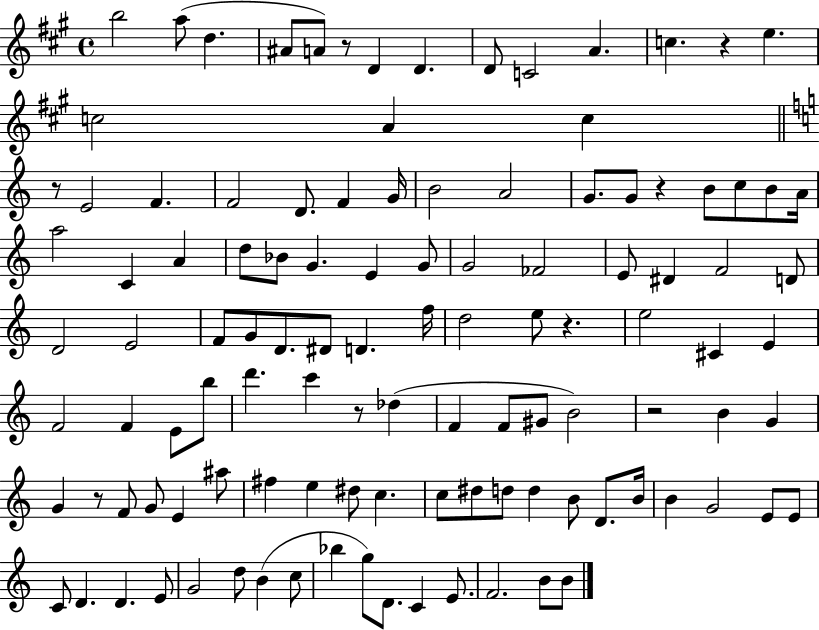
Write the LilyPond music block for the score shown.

{
  \clef treble
  \time 4/4
  \defaultTimeSignature
  \key a \major
  b''2 a''8( d''4. | ais'8 a'8) r8 d'4 d'4. | d'8 c'2 a'4. | c''4. r4 e''4. | \break c''2 a'4 c''4 | \bar "||" \break \key c \major r8 e'2 f'4. | f'2 d'8. f'4 g'16 | b'2 a'2 | g'8. g'8 r4 b'8 c''8 b'8 a'16 | \break a''2 c'4 a'4 | d''8 bes'8 g'4. e'4 g'8 | g'2 fes'2 | e'8 dis'4 f'2 d'8 | \break d'2 e'2 | f'8 g'8 d'8. dis'8 d'4. f''16 | d''2 e''8 r4. | e''2 cis'4 e'4 | \break f'2 f'4 e'8 b''8 | d'''4. c'''4 r8 des''4( | f'4 f'8 gis'8 b'2) | r2 b'4 g'4 | \break g'4 r8 f'8 g'8 e'4 ais''8 | fis''4 e''4 dis''8 c''4. | c''8 dis''8 d''8 d''4 b'8 d'8. b'16 | b'4 g'2 e'8 e'8 | \break c'8 d'4. d'4. e'8 | g'2 d''8 b'4( c''8 | bes''4 g''8) d'8. c'4 e'8. | f'2. b'8 b'8 | \break \bar "|."
}